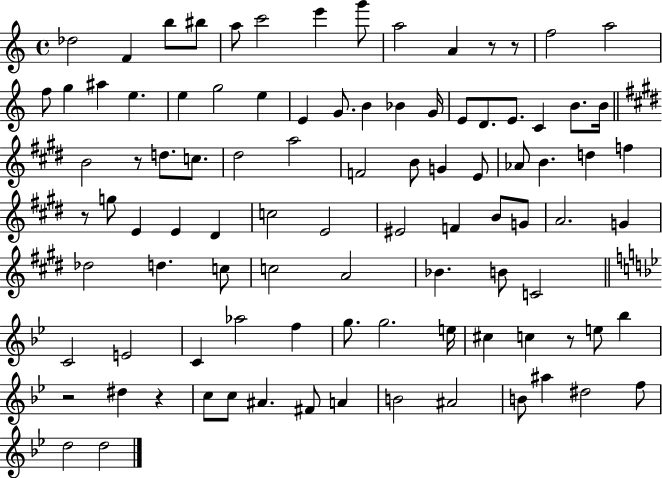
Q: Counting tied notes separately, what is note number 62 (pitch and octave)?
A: B4